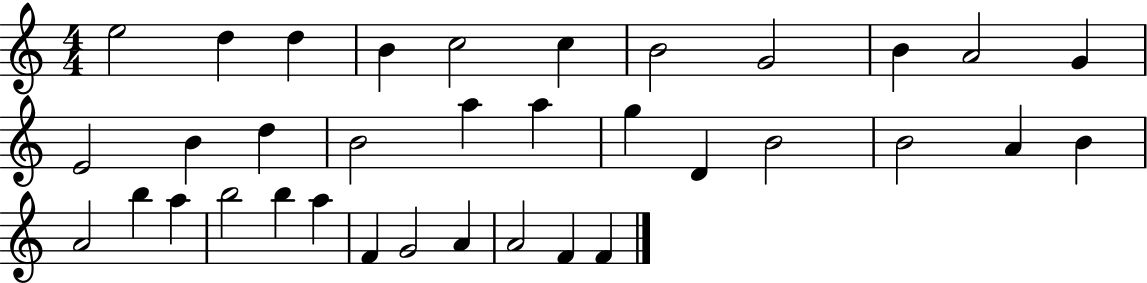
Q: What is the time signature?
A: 4/4